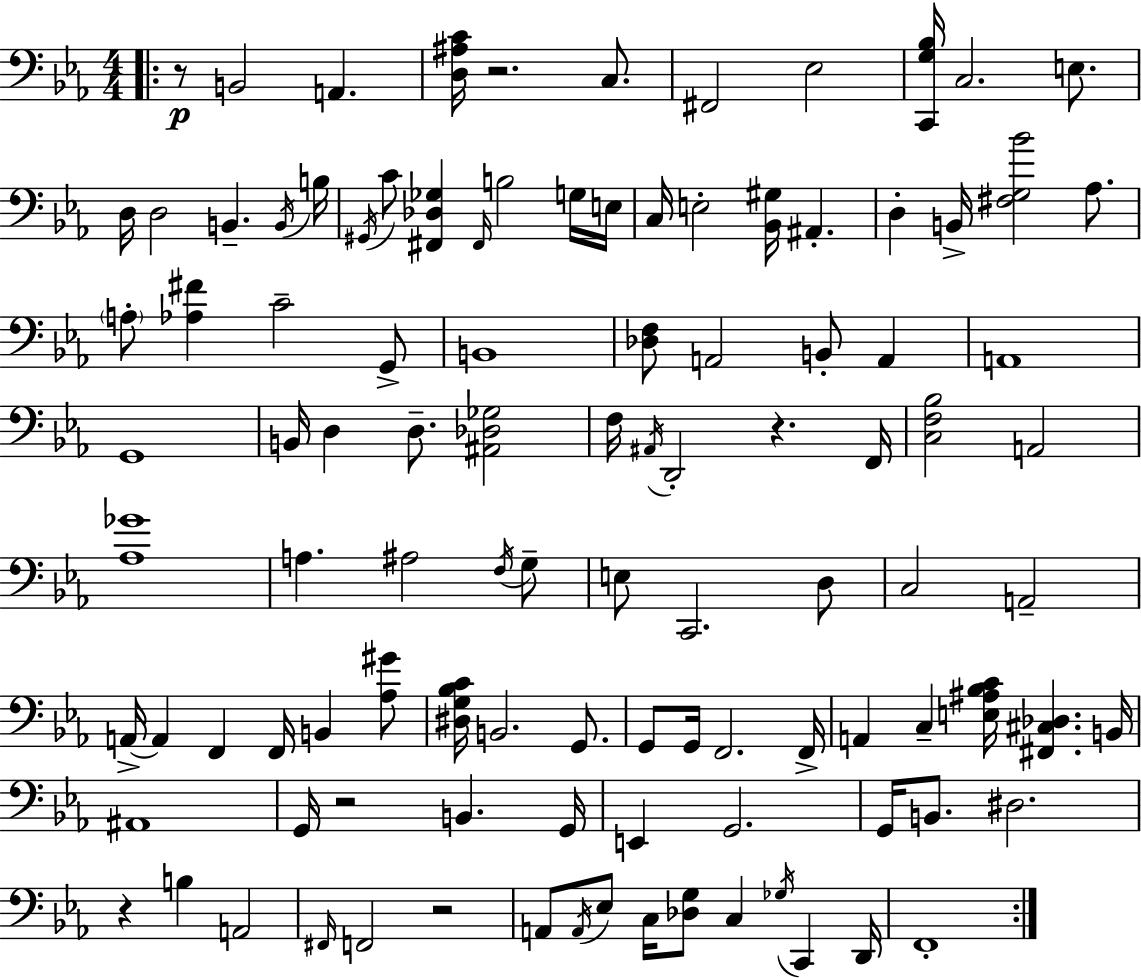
{
  \clef bass
  \numericTimeSignature
  \time 4/4
  \key c \minor
  \repeat volta 2 { \bar ".|:" r8\p b,2 a,4. | <d ais c'>16 r2. c8. | fis,2 ees2 | <c, g bes>16 c2. e8. | \break d16 d2 b,4.-- \acciaccatura { b,16 } b16 | \acciaccatura { gis,16 } c'8 <fis, des ges>4 \grace { fis,16 } b2 g16 e16 | c16 e2-. <bes, gis>16 ais,4.-. | d4-. b,16-> <fis g bes'>2 aes8. | \break \parenthesize a8-. <aes fis'>4 c'2-- g,8-> | b,1 | <des f>8 a,2 b,8-. a,4 | a,1 | \break g,1 | b,16 d4 d8.-- <ais, des ges>2 | f16 \acciaccatura { ais,16 } d,2-. r4. f,16 | <c f bes>2 a,2 | \break <aes ges'>1 | a4. ais2 \acciaccatura { f16 } g8-- | e8 c,2. d8 | c2 a,2-- | \break a,16->~ a,4 f,4 f,16 b,4 <aes gis'>8 | <dis g bes c'>16 b,2. g,8. | g,8 g,16 f,2. f,16-> | a,4 c4-- <e ais bes c'>16 <fis, cis des>4. b,16 | \break ais,1 | g,16 r2 b,4. g,16 | e,4 g,2. | g,16 b,8. dis2. | \break r4 b4 a,2 | \grace { fis,16 } f,2 r2 | a,8 \acciaccatura { a,16 } ees8 c16 <des g>8 c4 \acciaccatura { ges16 } c,4 d,16 | f,1-. | \break }
}